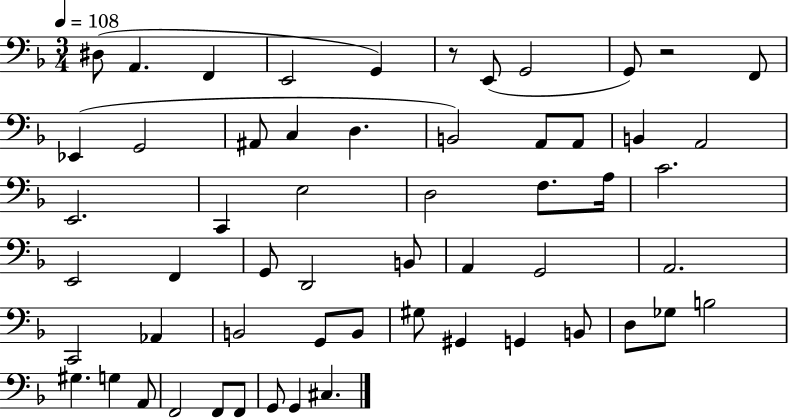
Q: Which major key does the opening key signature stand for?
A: F major